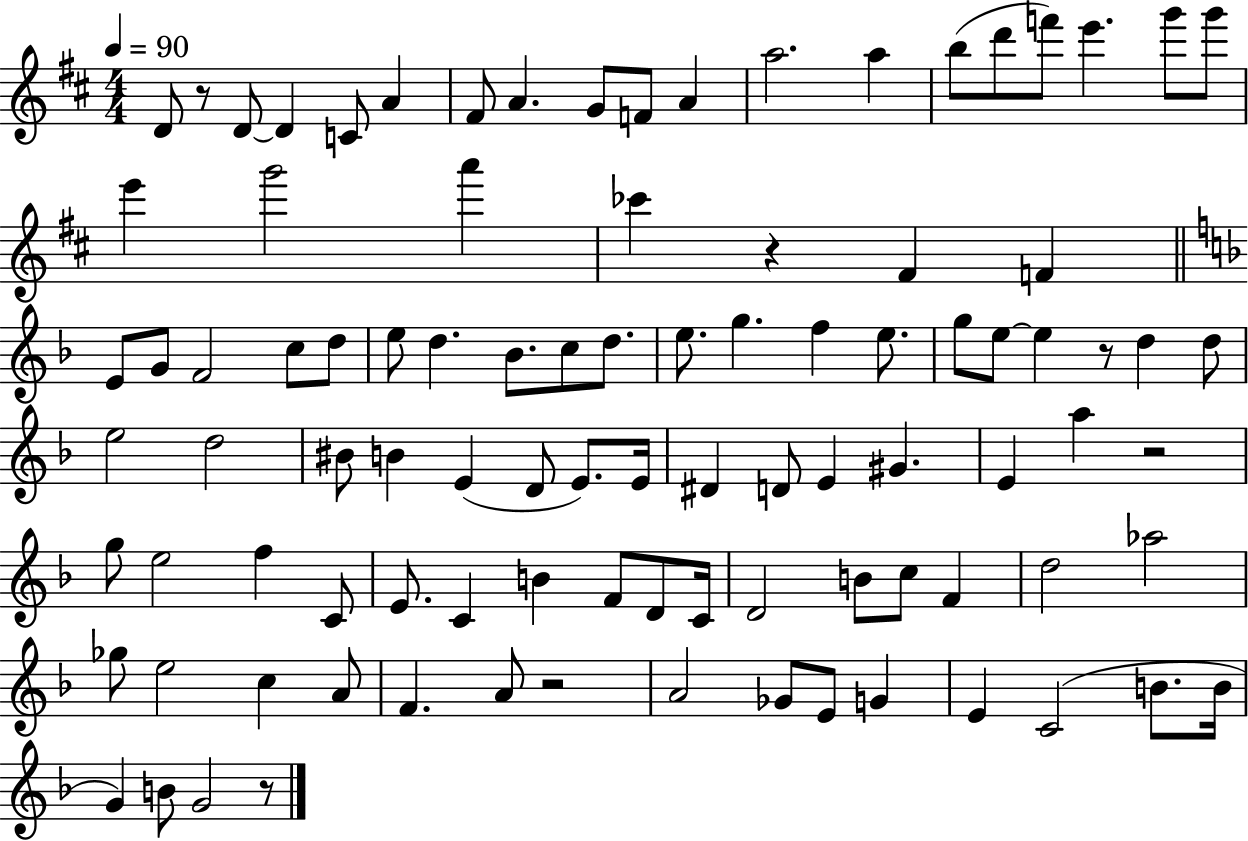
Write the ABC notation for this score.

X:1
T:
M:4/4
L:1/8
Q:1/4=90
K:D
D z D- D2 =C A2 | F A3 G =F A2 | a6 a2 | (b d' =f') e'3 g' g' |
e'2 g'4 a'2 | _c'2 z2 F2 =F2 ||
K:F
E G F4 c d | e d3 B3/2 c d3/2 | e3/2 g3 f2 e3/2 | g e- e2 z d2 d |
e4 d4 | ^B =B2 (E2 D E3/2) E/2 | ^D2 =D E2 ^G3 | E2 a2 z4 |
g e4 f2 C | E3/2 C2 =B2 F D C/2 | D4 =B c F2 | d4 _a4 |
_g e4 c2 A | F3 A z4 | A4 _G E =G2 | E2 (C4 =B3/2 =B/2 |
G2) =B G4 z |]